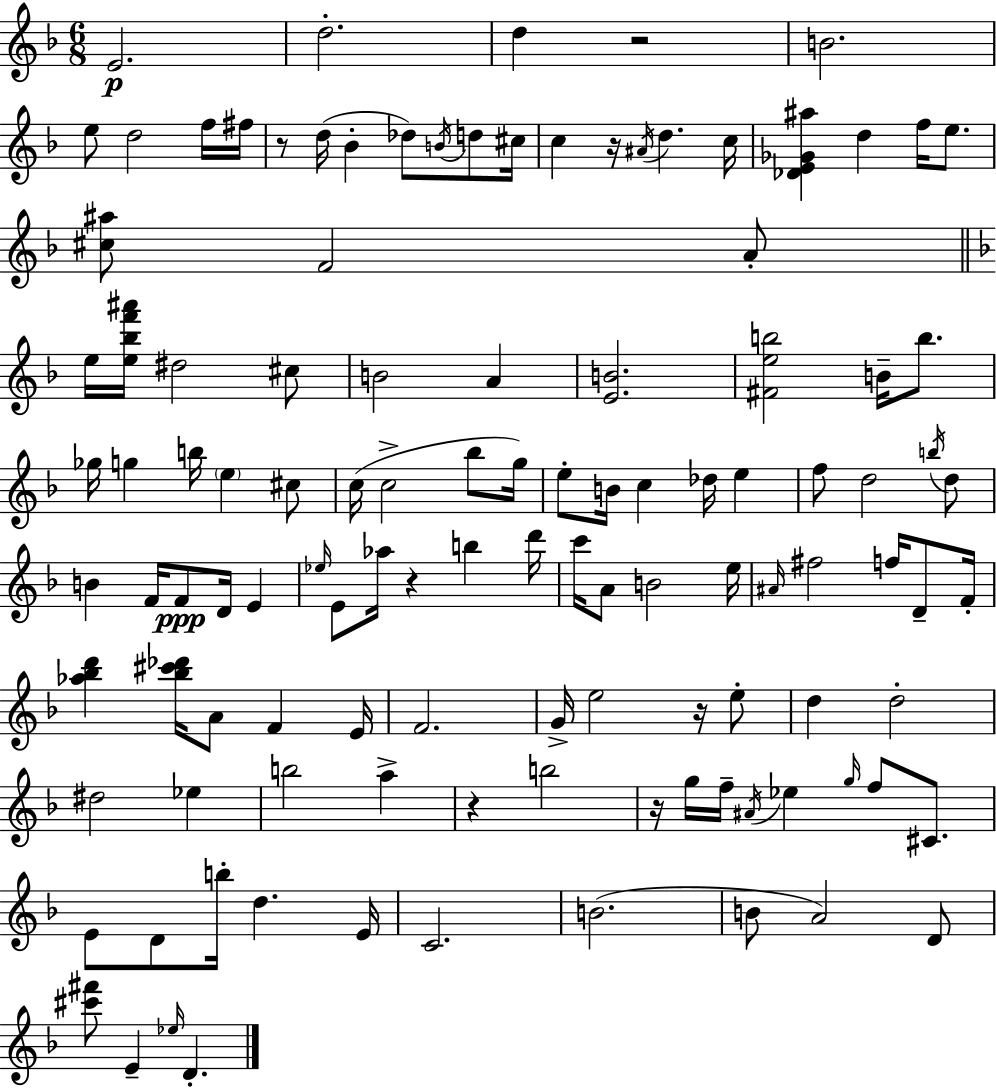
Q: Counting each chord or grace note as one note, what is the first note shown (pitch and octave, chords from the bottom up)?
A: E4